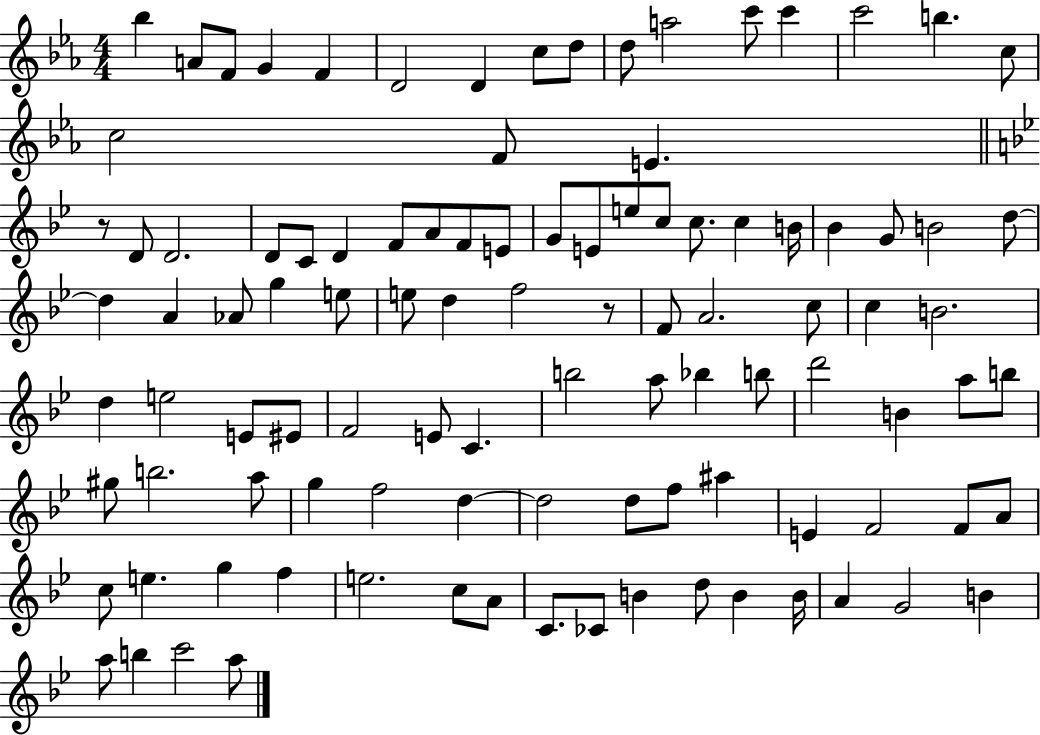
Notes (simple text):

Bb5/q A4/e F4/e G4/q F4/q D4/h D4/q C5/e D5/e D5/e A5/h C6/e C6/q C6/h B5/q. C5/e C5/h F4/e E4/q. R/e D4/e D4/h. D4/e C4/e D4/q F4/e A4/e F4/e E4/e G4/e E4/e E5/e C5/e C5/e. C5/q B4/s Bb4/q G4/e B4/h D5/e D5/q A4/q Ab4/e G5/q E5/e E5/e D5/q F5/h R/e F4/e A4/h. C5/e C5/q B4/h. D5/q E5/h E4/e E#4/e F4/h E4/e C4/q. B5/h A5/e Bb5/q B5/e D6/h B4/q A5/e B5/e G#5/e B5/h. A5/e G5/q F5/h D5/q D5/h D5/e F5/e A#5/q E4/q F4/h F4/e A4/e C5/e E5/q. G5/q F5/q E5/h. C5/e A4/e C4/e. Cb4/e B4/q D5/e B4/q B4/s A4/q G4/h B4/q A5/e B5/q C6/h A5/e